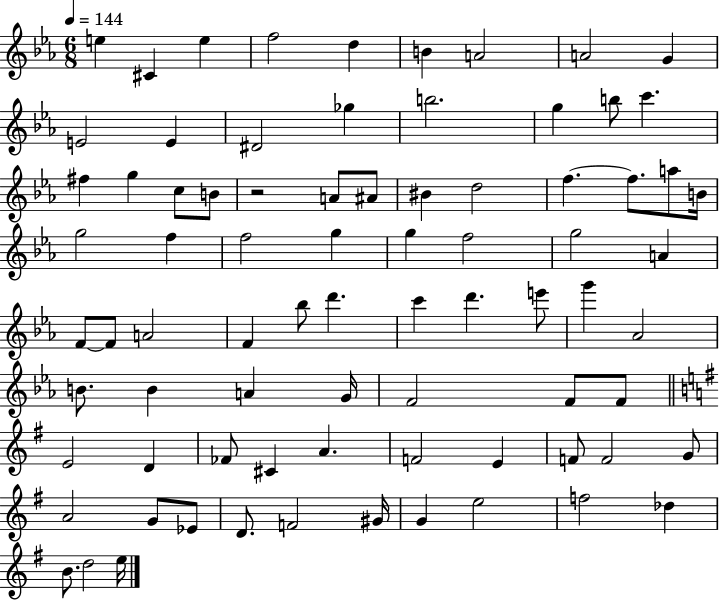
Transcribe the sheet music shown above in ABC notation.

X:1
T:
M:6/8
L:1/8
Q:1/4=144
K:Eb
=e2 ^C2 =e2 | f4 d2 | =B2 =A4 | =A4 G2 |
=E4 =E2 | ^D4 _g2 | =b6 | g2 =b c'3 |
^f2 g2 c =B | z4 =A ^A | ^B2 d4 | f3- f3/2 =a =B/2 |
g4 f2 | f4 g2 | g2 f4 | g4 =A2 |
F- F =A4 | F2 b d'3 | c'2 d'3 =e' | g'2 A4 |
=B3/2 =B2 =A2 G/2 | F4 F F ||
K:G
E4 D2 | _F ^C2 A3 | =F4 E2 | =F =F4 G |
A4 G _E | D3/2 =F4 ^G/2 | G2 e4 | =f4 _d2 |
B3/2 d4 e/2 |]